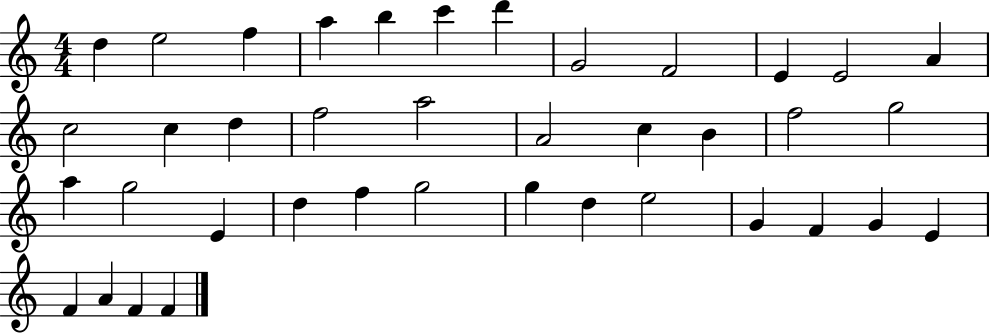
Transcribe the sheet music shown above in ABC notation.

X:1
T:
M:4/4
L:1/8
K:C
d2 e4 f2 | a2 b2 c'2 d'2 | G4 F4 | E2 E4 A2 |
c4 c2 d2 | f4 a4 | A4 c2 B2 | f4 g4 |
a2 g4 E2 | d2 f2 g4 | g2 d2 e4 | G2 F2 G2 E2 |
F2 A2 F2 F2 |]